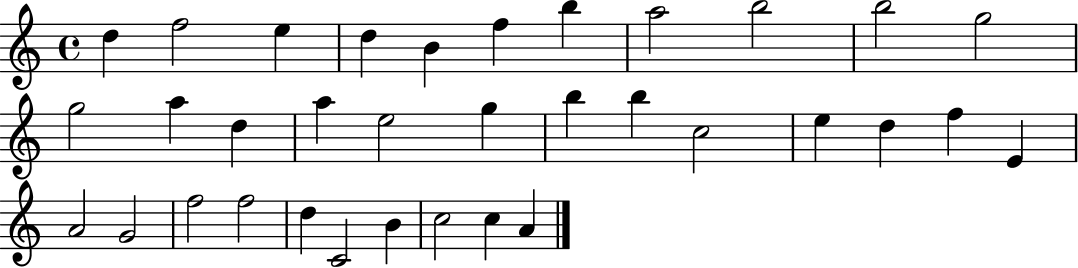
D5/q F5/h E5/q D5/q B4/q F5/q B5/q A5/h B5/h B5/h G5/h G5/h A5/q D5/q A5/q E5/h G5/q B5/q B5/q C5/h E5/q D5/q F5/q E4/q A4/h G4/h F5/h F5/h D5/q C4/h B4/q C5/h C5/q A4/q